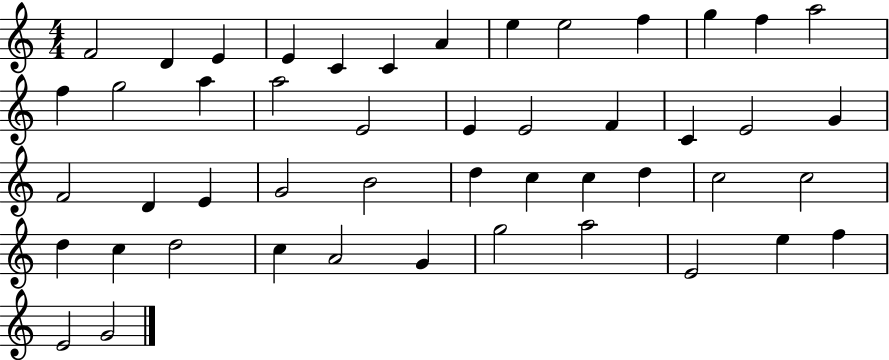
F4/h D4/q E4/q E4/q C4/q C4/q A4/q E5/q E5/h F5/q G5/q F5/q A5/h F5/q G5/h A5/q A5/h E4/h E4/q E4/h F4/q C4/q E4/h G4/q F4/h D4/q E4/q G4/h B4/h D5/q C5/q C5/q D5/q C5/h C5/h D5/q C5/q D5/h C5/q A4/h G4/q G5/h A5/h E4/h E5/q F5/q E4/h G4/h